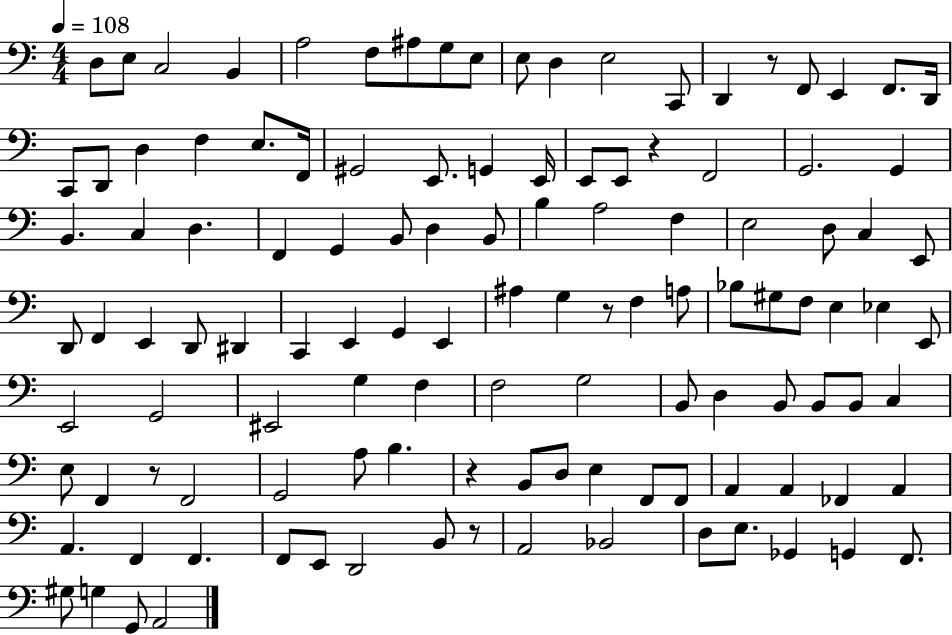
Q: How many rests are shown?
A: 6